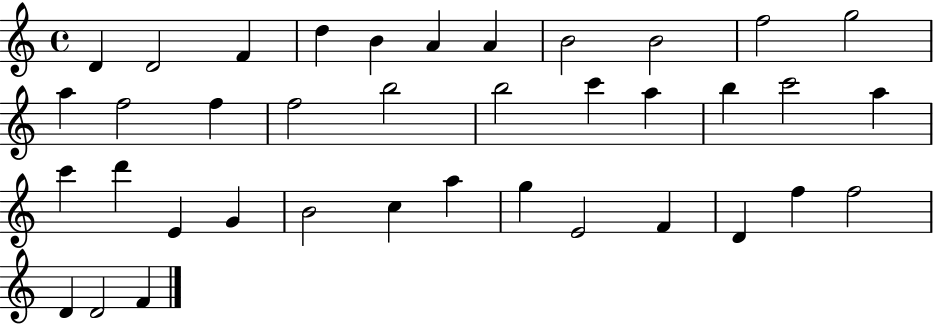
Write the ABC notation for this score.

X:1
T:
M:C
L:1/8
K:C
D2 D4 F2 | d2 B2 A2 A2 | B4 B4 | f4 g4 |
a2 f4 f2 | f4 b4 | b4 c'2 a2 | b2 c'4 a2 |
c'2 d'2 E2 G2 | B4 c2 a2 | g2 E4 F2 | D2 f2 f4 |
D2 D4 F2 |]